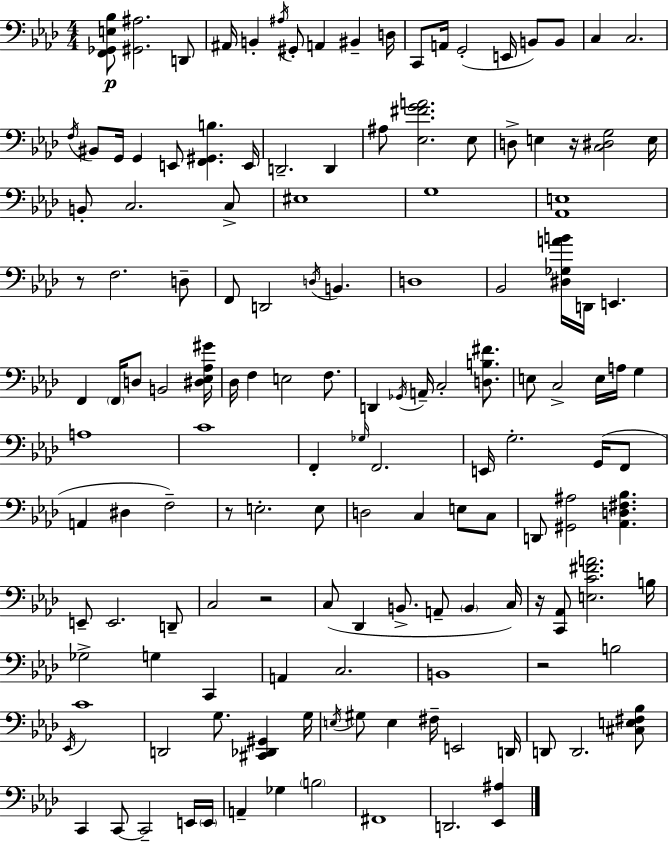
X:1
T:
M:4/4
L:1/8
K:Fm clef=bass
!p![F,,_G,,=E,B,] [^G,,^A,]6 =D,, | ^A,,/2 .=B,,2 {/^A,/2} .^G,, =A,,2 !tenuto!^B,,2 =D,/2 | C,, =A,,/2 (.G,,4 =E,,/2 =B,,) =B,, | C,2 C,6 |
{/F,/2} ^B,, G,,/2 G,,2 =E,, [F,,^G,,=B,]3 =E,,/2 | !tenuto!=D,,6 =D,,2 | ^A, [E,^FG=A]6 E, | !accent!=D, =E,2 z/2 [C,^D,G,]4 =E,/2 |
.=B,, C,6 !accent!C, | ^E,8 | G,8 | [A,,=E,]8 |
z F,6 !tenuto!=D, | F,, =D,,4 {/=D,/2} =B,,3 | =D,8 | B,,4 [^D,_G,=A=B]/2 =D,,/2 =E,,3 |
F,,2 F,,/2 =D, =B,,4 [^D,E,A,^G]/2 | D,/2 F,2 =E,4 F,3/2 | =D,,2 {/_G,,/2} !tenuto!=A,,/2 .C,4 [=D,=B,^F]3/2 | =E, !accent!C,4 =E,/2 =A,/2 G,2 |
=A,8 | C8 | .F,,2 {_G,/2} F,,6 | =E,,/2 .G,6 (G,,/2 F,, |
=A,,2 ^D,2 !tenuto!F,4) | z .=E,6 =E, | =D,4 C,2 =E, C, | =D,, [^G,,^A,]4 [_A,,=D,^F,B,]3 |
!tenuto!=E,, =E,,6 !tenuto!=D,, | C,4 z4 | (C, D,,2 !accent!=B,,3/2 !tenuto!=A,, =B,,2 C,/2) | z/2 [C,,A,,] [=E,C^F=A]6 =B,/2 |
!accent!_G,4 =G,2 C,,2 | =A,,2 C,6 | =B,,8 | z4 =B,4 |
{/E,,/2} C8 | =D,,4 G,3/2 [^C,,_D,,^G,,]2 =G,/2 | {/=E,/2} ^G, =E,2 !tenuto!^F,/2 =E,,4 =D,,/2 | =D,, =D,,6 [^C,=E,^F,B,] |
C,,2 C,,- !tenuto!C,,4 =E,,/2 =E,,/2 | !tenuto!=A,,2 _G,2 =B,4 | ^F,,8 | =D,,6 [E,,^A,]2 |]